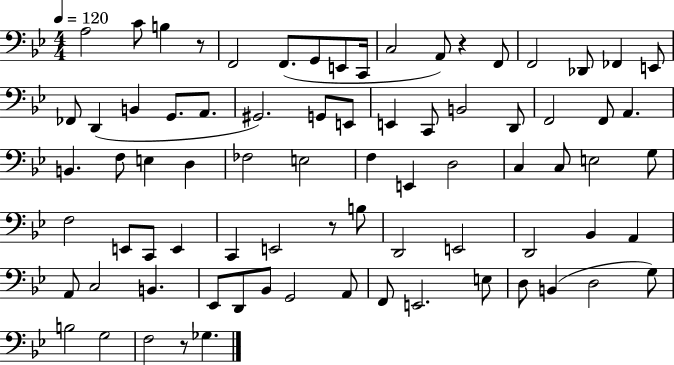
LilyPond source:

{
  \clef bass
  \numericTimeSignature
  \time 4/4
  \key bes \major
  \tempo 4 = 120
  a2 c'8 b4 r8 | f,2 f,8.( g,8 e,8 c,16 | c2 a,8) r4 f,8 | f,2 des,8 fes,4 e,8 | \break fes,8 d,4( b,4 g,8. a,8. | gis,2.) g,8 e,8 | e,4 c,8 b,2 d,8 | f,2 f,8 a,4. | \break b,4. f8 e4 d4 | fes2 e2 | f4 e,4 d2 | c4 c8 e2 g8 | \break f2 e,8 c,8 e,4 | c,4 e,2 r8 b8 | d,2 e,2 | d,2 bes,4 a,4 | \break a,8 c2 b,4. | ees,8 d,8 bes,8 g,2 a,8 | f,8 e,2. e8 | d8 b,4( d2 g8) | \break b2 g2 | f2 r8 ges4. | \bar "|."
}